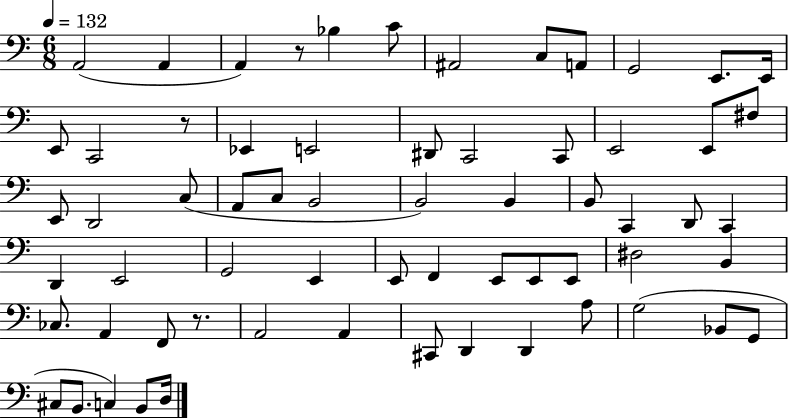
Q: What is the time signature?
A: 6/8